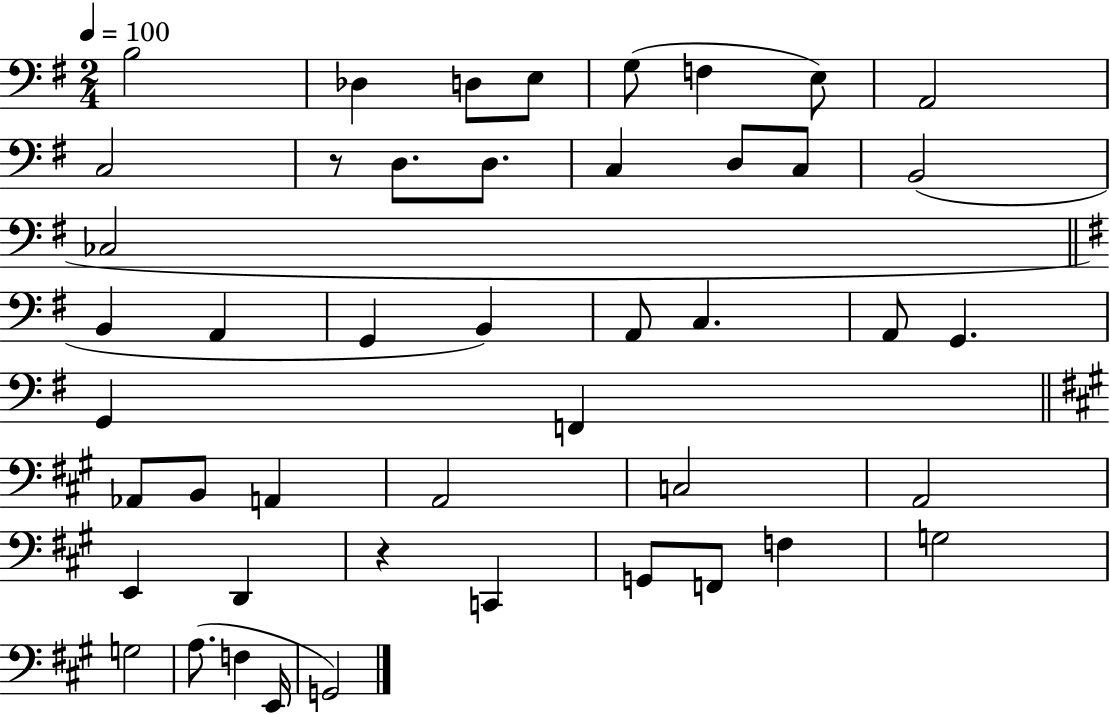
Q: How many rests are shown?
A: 2